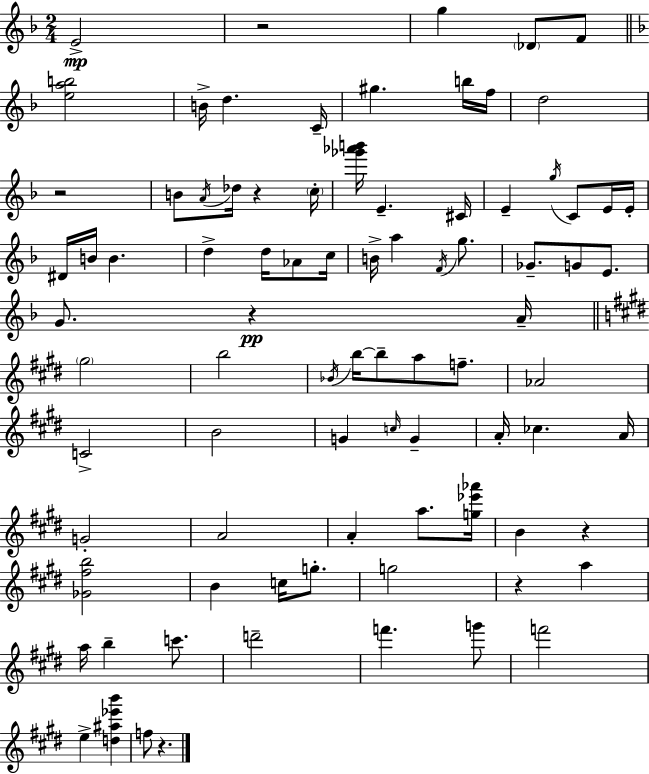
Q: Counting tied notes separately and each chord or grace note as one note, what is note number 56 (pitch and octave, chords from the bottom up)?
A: A4